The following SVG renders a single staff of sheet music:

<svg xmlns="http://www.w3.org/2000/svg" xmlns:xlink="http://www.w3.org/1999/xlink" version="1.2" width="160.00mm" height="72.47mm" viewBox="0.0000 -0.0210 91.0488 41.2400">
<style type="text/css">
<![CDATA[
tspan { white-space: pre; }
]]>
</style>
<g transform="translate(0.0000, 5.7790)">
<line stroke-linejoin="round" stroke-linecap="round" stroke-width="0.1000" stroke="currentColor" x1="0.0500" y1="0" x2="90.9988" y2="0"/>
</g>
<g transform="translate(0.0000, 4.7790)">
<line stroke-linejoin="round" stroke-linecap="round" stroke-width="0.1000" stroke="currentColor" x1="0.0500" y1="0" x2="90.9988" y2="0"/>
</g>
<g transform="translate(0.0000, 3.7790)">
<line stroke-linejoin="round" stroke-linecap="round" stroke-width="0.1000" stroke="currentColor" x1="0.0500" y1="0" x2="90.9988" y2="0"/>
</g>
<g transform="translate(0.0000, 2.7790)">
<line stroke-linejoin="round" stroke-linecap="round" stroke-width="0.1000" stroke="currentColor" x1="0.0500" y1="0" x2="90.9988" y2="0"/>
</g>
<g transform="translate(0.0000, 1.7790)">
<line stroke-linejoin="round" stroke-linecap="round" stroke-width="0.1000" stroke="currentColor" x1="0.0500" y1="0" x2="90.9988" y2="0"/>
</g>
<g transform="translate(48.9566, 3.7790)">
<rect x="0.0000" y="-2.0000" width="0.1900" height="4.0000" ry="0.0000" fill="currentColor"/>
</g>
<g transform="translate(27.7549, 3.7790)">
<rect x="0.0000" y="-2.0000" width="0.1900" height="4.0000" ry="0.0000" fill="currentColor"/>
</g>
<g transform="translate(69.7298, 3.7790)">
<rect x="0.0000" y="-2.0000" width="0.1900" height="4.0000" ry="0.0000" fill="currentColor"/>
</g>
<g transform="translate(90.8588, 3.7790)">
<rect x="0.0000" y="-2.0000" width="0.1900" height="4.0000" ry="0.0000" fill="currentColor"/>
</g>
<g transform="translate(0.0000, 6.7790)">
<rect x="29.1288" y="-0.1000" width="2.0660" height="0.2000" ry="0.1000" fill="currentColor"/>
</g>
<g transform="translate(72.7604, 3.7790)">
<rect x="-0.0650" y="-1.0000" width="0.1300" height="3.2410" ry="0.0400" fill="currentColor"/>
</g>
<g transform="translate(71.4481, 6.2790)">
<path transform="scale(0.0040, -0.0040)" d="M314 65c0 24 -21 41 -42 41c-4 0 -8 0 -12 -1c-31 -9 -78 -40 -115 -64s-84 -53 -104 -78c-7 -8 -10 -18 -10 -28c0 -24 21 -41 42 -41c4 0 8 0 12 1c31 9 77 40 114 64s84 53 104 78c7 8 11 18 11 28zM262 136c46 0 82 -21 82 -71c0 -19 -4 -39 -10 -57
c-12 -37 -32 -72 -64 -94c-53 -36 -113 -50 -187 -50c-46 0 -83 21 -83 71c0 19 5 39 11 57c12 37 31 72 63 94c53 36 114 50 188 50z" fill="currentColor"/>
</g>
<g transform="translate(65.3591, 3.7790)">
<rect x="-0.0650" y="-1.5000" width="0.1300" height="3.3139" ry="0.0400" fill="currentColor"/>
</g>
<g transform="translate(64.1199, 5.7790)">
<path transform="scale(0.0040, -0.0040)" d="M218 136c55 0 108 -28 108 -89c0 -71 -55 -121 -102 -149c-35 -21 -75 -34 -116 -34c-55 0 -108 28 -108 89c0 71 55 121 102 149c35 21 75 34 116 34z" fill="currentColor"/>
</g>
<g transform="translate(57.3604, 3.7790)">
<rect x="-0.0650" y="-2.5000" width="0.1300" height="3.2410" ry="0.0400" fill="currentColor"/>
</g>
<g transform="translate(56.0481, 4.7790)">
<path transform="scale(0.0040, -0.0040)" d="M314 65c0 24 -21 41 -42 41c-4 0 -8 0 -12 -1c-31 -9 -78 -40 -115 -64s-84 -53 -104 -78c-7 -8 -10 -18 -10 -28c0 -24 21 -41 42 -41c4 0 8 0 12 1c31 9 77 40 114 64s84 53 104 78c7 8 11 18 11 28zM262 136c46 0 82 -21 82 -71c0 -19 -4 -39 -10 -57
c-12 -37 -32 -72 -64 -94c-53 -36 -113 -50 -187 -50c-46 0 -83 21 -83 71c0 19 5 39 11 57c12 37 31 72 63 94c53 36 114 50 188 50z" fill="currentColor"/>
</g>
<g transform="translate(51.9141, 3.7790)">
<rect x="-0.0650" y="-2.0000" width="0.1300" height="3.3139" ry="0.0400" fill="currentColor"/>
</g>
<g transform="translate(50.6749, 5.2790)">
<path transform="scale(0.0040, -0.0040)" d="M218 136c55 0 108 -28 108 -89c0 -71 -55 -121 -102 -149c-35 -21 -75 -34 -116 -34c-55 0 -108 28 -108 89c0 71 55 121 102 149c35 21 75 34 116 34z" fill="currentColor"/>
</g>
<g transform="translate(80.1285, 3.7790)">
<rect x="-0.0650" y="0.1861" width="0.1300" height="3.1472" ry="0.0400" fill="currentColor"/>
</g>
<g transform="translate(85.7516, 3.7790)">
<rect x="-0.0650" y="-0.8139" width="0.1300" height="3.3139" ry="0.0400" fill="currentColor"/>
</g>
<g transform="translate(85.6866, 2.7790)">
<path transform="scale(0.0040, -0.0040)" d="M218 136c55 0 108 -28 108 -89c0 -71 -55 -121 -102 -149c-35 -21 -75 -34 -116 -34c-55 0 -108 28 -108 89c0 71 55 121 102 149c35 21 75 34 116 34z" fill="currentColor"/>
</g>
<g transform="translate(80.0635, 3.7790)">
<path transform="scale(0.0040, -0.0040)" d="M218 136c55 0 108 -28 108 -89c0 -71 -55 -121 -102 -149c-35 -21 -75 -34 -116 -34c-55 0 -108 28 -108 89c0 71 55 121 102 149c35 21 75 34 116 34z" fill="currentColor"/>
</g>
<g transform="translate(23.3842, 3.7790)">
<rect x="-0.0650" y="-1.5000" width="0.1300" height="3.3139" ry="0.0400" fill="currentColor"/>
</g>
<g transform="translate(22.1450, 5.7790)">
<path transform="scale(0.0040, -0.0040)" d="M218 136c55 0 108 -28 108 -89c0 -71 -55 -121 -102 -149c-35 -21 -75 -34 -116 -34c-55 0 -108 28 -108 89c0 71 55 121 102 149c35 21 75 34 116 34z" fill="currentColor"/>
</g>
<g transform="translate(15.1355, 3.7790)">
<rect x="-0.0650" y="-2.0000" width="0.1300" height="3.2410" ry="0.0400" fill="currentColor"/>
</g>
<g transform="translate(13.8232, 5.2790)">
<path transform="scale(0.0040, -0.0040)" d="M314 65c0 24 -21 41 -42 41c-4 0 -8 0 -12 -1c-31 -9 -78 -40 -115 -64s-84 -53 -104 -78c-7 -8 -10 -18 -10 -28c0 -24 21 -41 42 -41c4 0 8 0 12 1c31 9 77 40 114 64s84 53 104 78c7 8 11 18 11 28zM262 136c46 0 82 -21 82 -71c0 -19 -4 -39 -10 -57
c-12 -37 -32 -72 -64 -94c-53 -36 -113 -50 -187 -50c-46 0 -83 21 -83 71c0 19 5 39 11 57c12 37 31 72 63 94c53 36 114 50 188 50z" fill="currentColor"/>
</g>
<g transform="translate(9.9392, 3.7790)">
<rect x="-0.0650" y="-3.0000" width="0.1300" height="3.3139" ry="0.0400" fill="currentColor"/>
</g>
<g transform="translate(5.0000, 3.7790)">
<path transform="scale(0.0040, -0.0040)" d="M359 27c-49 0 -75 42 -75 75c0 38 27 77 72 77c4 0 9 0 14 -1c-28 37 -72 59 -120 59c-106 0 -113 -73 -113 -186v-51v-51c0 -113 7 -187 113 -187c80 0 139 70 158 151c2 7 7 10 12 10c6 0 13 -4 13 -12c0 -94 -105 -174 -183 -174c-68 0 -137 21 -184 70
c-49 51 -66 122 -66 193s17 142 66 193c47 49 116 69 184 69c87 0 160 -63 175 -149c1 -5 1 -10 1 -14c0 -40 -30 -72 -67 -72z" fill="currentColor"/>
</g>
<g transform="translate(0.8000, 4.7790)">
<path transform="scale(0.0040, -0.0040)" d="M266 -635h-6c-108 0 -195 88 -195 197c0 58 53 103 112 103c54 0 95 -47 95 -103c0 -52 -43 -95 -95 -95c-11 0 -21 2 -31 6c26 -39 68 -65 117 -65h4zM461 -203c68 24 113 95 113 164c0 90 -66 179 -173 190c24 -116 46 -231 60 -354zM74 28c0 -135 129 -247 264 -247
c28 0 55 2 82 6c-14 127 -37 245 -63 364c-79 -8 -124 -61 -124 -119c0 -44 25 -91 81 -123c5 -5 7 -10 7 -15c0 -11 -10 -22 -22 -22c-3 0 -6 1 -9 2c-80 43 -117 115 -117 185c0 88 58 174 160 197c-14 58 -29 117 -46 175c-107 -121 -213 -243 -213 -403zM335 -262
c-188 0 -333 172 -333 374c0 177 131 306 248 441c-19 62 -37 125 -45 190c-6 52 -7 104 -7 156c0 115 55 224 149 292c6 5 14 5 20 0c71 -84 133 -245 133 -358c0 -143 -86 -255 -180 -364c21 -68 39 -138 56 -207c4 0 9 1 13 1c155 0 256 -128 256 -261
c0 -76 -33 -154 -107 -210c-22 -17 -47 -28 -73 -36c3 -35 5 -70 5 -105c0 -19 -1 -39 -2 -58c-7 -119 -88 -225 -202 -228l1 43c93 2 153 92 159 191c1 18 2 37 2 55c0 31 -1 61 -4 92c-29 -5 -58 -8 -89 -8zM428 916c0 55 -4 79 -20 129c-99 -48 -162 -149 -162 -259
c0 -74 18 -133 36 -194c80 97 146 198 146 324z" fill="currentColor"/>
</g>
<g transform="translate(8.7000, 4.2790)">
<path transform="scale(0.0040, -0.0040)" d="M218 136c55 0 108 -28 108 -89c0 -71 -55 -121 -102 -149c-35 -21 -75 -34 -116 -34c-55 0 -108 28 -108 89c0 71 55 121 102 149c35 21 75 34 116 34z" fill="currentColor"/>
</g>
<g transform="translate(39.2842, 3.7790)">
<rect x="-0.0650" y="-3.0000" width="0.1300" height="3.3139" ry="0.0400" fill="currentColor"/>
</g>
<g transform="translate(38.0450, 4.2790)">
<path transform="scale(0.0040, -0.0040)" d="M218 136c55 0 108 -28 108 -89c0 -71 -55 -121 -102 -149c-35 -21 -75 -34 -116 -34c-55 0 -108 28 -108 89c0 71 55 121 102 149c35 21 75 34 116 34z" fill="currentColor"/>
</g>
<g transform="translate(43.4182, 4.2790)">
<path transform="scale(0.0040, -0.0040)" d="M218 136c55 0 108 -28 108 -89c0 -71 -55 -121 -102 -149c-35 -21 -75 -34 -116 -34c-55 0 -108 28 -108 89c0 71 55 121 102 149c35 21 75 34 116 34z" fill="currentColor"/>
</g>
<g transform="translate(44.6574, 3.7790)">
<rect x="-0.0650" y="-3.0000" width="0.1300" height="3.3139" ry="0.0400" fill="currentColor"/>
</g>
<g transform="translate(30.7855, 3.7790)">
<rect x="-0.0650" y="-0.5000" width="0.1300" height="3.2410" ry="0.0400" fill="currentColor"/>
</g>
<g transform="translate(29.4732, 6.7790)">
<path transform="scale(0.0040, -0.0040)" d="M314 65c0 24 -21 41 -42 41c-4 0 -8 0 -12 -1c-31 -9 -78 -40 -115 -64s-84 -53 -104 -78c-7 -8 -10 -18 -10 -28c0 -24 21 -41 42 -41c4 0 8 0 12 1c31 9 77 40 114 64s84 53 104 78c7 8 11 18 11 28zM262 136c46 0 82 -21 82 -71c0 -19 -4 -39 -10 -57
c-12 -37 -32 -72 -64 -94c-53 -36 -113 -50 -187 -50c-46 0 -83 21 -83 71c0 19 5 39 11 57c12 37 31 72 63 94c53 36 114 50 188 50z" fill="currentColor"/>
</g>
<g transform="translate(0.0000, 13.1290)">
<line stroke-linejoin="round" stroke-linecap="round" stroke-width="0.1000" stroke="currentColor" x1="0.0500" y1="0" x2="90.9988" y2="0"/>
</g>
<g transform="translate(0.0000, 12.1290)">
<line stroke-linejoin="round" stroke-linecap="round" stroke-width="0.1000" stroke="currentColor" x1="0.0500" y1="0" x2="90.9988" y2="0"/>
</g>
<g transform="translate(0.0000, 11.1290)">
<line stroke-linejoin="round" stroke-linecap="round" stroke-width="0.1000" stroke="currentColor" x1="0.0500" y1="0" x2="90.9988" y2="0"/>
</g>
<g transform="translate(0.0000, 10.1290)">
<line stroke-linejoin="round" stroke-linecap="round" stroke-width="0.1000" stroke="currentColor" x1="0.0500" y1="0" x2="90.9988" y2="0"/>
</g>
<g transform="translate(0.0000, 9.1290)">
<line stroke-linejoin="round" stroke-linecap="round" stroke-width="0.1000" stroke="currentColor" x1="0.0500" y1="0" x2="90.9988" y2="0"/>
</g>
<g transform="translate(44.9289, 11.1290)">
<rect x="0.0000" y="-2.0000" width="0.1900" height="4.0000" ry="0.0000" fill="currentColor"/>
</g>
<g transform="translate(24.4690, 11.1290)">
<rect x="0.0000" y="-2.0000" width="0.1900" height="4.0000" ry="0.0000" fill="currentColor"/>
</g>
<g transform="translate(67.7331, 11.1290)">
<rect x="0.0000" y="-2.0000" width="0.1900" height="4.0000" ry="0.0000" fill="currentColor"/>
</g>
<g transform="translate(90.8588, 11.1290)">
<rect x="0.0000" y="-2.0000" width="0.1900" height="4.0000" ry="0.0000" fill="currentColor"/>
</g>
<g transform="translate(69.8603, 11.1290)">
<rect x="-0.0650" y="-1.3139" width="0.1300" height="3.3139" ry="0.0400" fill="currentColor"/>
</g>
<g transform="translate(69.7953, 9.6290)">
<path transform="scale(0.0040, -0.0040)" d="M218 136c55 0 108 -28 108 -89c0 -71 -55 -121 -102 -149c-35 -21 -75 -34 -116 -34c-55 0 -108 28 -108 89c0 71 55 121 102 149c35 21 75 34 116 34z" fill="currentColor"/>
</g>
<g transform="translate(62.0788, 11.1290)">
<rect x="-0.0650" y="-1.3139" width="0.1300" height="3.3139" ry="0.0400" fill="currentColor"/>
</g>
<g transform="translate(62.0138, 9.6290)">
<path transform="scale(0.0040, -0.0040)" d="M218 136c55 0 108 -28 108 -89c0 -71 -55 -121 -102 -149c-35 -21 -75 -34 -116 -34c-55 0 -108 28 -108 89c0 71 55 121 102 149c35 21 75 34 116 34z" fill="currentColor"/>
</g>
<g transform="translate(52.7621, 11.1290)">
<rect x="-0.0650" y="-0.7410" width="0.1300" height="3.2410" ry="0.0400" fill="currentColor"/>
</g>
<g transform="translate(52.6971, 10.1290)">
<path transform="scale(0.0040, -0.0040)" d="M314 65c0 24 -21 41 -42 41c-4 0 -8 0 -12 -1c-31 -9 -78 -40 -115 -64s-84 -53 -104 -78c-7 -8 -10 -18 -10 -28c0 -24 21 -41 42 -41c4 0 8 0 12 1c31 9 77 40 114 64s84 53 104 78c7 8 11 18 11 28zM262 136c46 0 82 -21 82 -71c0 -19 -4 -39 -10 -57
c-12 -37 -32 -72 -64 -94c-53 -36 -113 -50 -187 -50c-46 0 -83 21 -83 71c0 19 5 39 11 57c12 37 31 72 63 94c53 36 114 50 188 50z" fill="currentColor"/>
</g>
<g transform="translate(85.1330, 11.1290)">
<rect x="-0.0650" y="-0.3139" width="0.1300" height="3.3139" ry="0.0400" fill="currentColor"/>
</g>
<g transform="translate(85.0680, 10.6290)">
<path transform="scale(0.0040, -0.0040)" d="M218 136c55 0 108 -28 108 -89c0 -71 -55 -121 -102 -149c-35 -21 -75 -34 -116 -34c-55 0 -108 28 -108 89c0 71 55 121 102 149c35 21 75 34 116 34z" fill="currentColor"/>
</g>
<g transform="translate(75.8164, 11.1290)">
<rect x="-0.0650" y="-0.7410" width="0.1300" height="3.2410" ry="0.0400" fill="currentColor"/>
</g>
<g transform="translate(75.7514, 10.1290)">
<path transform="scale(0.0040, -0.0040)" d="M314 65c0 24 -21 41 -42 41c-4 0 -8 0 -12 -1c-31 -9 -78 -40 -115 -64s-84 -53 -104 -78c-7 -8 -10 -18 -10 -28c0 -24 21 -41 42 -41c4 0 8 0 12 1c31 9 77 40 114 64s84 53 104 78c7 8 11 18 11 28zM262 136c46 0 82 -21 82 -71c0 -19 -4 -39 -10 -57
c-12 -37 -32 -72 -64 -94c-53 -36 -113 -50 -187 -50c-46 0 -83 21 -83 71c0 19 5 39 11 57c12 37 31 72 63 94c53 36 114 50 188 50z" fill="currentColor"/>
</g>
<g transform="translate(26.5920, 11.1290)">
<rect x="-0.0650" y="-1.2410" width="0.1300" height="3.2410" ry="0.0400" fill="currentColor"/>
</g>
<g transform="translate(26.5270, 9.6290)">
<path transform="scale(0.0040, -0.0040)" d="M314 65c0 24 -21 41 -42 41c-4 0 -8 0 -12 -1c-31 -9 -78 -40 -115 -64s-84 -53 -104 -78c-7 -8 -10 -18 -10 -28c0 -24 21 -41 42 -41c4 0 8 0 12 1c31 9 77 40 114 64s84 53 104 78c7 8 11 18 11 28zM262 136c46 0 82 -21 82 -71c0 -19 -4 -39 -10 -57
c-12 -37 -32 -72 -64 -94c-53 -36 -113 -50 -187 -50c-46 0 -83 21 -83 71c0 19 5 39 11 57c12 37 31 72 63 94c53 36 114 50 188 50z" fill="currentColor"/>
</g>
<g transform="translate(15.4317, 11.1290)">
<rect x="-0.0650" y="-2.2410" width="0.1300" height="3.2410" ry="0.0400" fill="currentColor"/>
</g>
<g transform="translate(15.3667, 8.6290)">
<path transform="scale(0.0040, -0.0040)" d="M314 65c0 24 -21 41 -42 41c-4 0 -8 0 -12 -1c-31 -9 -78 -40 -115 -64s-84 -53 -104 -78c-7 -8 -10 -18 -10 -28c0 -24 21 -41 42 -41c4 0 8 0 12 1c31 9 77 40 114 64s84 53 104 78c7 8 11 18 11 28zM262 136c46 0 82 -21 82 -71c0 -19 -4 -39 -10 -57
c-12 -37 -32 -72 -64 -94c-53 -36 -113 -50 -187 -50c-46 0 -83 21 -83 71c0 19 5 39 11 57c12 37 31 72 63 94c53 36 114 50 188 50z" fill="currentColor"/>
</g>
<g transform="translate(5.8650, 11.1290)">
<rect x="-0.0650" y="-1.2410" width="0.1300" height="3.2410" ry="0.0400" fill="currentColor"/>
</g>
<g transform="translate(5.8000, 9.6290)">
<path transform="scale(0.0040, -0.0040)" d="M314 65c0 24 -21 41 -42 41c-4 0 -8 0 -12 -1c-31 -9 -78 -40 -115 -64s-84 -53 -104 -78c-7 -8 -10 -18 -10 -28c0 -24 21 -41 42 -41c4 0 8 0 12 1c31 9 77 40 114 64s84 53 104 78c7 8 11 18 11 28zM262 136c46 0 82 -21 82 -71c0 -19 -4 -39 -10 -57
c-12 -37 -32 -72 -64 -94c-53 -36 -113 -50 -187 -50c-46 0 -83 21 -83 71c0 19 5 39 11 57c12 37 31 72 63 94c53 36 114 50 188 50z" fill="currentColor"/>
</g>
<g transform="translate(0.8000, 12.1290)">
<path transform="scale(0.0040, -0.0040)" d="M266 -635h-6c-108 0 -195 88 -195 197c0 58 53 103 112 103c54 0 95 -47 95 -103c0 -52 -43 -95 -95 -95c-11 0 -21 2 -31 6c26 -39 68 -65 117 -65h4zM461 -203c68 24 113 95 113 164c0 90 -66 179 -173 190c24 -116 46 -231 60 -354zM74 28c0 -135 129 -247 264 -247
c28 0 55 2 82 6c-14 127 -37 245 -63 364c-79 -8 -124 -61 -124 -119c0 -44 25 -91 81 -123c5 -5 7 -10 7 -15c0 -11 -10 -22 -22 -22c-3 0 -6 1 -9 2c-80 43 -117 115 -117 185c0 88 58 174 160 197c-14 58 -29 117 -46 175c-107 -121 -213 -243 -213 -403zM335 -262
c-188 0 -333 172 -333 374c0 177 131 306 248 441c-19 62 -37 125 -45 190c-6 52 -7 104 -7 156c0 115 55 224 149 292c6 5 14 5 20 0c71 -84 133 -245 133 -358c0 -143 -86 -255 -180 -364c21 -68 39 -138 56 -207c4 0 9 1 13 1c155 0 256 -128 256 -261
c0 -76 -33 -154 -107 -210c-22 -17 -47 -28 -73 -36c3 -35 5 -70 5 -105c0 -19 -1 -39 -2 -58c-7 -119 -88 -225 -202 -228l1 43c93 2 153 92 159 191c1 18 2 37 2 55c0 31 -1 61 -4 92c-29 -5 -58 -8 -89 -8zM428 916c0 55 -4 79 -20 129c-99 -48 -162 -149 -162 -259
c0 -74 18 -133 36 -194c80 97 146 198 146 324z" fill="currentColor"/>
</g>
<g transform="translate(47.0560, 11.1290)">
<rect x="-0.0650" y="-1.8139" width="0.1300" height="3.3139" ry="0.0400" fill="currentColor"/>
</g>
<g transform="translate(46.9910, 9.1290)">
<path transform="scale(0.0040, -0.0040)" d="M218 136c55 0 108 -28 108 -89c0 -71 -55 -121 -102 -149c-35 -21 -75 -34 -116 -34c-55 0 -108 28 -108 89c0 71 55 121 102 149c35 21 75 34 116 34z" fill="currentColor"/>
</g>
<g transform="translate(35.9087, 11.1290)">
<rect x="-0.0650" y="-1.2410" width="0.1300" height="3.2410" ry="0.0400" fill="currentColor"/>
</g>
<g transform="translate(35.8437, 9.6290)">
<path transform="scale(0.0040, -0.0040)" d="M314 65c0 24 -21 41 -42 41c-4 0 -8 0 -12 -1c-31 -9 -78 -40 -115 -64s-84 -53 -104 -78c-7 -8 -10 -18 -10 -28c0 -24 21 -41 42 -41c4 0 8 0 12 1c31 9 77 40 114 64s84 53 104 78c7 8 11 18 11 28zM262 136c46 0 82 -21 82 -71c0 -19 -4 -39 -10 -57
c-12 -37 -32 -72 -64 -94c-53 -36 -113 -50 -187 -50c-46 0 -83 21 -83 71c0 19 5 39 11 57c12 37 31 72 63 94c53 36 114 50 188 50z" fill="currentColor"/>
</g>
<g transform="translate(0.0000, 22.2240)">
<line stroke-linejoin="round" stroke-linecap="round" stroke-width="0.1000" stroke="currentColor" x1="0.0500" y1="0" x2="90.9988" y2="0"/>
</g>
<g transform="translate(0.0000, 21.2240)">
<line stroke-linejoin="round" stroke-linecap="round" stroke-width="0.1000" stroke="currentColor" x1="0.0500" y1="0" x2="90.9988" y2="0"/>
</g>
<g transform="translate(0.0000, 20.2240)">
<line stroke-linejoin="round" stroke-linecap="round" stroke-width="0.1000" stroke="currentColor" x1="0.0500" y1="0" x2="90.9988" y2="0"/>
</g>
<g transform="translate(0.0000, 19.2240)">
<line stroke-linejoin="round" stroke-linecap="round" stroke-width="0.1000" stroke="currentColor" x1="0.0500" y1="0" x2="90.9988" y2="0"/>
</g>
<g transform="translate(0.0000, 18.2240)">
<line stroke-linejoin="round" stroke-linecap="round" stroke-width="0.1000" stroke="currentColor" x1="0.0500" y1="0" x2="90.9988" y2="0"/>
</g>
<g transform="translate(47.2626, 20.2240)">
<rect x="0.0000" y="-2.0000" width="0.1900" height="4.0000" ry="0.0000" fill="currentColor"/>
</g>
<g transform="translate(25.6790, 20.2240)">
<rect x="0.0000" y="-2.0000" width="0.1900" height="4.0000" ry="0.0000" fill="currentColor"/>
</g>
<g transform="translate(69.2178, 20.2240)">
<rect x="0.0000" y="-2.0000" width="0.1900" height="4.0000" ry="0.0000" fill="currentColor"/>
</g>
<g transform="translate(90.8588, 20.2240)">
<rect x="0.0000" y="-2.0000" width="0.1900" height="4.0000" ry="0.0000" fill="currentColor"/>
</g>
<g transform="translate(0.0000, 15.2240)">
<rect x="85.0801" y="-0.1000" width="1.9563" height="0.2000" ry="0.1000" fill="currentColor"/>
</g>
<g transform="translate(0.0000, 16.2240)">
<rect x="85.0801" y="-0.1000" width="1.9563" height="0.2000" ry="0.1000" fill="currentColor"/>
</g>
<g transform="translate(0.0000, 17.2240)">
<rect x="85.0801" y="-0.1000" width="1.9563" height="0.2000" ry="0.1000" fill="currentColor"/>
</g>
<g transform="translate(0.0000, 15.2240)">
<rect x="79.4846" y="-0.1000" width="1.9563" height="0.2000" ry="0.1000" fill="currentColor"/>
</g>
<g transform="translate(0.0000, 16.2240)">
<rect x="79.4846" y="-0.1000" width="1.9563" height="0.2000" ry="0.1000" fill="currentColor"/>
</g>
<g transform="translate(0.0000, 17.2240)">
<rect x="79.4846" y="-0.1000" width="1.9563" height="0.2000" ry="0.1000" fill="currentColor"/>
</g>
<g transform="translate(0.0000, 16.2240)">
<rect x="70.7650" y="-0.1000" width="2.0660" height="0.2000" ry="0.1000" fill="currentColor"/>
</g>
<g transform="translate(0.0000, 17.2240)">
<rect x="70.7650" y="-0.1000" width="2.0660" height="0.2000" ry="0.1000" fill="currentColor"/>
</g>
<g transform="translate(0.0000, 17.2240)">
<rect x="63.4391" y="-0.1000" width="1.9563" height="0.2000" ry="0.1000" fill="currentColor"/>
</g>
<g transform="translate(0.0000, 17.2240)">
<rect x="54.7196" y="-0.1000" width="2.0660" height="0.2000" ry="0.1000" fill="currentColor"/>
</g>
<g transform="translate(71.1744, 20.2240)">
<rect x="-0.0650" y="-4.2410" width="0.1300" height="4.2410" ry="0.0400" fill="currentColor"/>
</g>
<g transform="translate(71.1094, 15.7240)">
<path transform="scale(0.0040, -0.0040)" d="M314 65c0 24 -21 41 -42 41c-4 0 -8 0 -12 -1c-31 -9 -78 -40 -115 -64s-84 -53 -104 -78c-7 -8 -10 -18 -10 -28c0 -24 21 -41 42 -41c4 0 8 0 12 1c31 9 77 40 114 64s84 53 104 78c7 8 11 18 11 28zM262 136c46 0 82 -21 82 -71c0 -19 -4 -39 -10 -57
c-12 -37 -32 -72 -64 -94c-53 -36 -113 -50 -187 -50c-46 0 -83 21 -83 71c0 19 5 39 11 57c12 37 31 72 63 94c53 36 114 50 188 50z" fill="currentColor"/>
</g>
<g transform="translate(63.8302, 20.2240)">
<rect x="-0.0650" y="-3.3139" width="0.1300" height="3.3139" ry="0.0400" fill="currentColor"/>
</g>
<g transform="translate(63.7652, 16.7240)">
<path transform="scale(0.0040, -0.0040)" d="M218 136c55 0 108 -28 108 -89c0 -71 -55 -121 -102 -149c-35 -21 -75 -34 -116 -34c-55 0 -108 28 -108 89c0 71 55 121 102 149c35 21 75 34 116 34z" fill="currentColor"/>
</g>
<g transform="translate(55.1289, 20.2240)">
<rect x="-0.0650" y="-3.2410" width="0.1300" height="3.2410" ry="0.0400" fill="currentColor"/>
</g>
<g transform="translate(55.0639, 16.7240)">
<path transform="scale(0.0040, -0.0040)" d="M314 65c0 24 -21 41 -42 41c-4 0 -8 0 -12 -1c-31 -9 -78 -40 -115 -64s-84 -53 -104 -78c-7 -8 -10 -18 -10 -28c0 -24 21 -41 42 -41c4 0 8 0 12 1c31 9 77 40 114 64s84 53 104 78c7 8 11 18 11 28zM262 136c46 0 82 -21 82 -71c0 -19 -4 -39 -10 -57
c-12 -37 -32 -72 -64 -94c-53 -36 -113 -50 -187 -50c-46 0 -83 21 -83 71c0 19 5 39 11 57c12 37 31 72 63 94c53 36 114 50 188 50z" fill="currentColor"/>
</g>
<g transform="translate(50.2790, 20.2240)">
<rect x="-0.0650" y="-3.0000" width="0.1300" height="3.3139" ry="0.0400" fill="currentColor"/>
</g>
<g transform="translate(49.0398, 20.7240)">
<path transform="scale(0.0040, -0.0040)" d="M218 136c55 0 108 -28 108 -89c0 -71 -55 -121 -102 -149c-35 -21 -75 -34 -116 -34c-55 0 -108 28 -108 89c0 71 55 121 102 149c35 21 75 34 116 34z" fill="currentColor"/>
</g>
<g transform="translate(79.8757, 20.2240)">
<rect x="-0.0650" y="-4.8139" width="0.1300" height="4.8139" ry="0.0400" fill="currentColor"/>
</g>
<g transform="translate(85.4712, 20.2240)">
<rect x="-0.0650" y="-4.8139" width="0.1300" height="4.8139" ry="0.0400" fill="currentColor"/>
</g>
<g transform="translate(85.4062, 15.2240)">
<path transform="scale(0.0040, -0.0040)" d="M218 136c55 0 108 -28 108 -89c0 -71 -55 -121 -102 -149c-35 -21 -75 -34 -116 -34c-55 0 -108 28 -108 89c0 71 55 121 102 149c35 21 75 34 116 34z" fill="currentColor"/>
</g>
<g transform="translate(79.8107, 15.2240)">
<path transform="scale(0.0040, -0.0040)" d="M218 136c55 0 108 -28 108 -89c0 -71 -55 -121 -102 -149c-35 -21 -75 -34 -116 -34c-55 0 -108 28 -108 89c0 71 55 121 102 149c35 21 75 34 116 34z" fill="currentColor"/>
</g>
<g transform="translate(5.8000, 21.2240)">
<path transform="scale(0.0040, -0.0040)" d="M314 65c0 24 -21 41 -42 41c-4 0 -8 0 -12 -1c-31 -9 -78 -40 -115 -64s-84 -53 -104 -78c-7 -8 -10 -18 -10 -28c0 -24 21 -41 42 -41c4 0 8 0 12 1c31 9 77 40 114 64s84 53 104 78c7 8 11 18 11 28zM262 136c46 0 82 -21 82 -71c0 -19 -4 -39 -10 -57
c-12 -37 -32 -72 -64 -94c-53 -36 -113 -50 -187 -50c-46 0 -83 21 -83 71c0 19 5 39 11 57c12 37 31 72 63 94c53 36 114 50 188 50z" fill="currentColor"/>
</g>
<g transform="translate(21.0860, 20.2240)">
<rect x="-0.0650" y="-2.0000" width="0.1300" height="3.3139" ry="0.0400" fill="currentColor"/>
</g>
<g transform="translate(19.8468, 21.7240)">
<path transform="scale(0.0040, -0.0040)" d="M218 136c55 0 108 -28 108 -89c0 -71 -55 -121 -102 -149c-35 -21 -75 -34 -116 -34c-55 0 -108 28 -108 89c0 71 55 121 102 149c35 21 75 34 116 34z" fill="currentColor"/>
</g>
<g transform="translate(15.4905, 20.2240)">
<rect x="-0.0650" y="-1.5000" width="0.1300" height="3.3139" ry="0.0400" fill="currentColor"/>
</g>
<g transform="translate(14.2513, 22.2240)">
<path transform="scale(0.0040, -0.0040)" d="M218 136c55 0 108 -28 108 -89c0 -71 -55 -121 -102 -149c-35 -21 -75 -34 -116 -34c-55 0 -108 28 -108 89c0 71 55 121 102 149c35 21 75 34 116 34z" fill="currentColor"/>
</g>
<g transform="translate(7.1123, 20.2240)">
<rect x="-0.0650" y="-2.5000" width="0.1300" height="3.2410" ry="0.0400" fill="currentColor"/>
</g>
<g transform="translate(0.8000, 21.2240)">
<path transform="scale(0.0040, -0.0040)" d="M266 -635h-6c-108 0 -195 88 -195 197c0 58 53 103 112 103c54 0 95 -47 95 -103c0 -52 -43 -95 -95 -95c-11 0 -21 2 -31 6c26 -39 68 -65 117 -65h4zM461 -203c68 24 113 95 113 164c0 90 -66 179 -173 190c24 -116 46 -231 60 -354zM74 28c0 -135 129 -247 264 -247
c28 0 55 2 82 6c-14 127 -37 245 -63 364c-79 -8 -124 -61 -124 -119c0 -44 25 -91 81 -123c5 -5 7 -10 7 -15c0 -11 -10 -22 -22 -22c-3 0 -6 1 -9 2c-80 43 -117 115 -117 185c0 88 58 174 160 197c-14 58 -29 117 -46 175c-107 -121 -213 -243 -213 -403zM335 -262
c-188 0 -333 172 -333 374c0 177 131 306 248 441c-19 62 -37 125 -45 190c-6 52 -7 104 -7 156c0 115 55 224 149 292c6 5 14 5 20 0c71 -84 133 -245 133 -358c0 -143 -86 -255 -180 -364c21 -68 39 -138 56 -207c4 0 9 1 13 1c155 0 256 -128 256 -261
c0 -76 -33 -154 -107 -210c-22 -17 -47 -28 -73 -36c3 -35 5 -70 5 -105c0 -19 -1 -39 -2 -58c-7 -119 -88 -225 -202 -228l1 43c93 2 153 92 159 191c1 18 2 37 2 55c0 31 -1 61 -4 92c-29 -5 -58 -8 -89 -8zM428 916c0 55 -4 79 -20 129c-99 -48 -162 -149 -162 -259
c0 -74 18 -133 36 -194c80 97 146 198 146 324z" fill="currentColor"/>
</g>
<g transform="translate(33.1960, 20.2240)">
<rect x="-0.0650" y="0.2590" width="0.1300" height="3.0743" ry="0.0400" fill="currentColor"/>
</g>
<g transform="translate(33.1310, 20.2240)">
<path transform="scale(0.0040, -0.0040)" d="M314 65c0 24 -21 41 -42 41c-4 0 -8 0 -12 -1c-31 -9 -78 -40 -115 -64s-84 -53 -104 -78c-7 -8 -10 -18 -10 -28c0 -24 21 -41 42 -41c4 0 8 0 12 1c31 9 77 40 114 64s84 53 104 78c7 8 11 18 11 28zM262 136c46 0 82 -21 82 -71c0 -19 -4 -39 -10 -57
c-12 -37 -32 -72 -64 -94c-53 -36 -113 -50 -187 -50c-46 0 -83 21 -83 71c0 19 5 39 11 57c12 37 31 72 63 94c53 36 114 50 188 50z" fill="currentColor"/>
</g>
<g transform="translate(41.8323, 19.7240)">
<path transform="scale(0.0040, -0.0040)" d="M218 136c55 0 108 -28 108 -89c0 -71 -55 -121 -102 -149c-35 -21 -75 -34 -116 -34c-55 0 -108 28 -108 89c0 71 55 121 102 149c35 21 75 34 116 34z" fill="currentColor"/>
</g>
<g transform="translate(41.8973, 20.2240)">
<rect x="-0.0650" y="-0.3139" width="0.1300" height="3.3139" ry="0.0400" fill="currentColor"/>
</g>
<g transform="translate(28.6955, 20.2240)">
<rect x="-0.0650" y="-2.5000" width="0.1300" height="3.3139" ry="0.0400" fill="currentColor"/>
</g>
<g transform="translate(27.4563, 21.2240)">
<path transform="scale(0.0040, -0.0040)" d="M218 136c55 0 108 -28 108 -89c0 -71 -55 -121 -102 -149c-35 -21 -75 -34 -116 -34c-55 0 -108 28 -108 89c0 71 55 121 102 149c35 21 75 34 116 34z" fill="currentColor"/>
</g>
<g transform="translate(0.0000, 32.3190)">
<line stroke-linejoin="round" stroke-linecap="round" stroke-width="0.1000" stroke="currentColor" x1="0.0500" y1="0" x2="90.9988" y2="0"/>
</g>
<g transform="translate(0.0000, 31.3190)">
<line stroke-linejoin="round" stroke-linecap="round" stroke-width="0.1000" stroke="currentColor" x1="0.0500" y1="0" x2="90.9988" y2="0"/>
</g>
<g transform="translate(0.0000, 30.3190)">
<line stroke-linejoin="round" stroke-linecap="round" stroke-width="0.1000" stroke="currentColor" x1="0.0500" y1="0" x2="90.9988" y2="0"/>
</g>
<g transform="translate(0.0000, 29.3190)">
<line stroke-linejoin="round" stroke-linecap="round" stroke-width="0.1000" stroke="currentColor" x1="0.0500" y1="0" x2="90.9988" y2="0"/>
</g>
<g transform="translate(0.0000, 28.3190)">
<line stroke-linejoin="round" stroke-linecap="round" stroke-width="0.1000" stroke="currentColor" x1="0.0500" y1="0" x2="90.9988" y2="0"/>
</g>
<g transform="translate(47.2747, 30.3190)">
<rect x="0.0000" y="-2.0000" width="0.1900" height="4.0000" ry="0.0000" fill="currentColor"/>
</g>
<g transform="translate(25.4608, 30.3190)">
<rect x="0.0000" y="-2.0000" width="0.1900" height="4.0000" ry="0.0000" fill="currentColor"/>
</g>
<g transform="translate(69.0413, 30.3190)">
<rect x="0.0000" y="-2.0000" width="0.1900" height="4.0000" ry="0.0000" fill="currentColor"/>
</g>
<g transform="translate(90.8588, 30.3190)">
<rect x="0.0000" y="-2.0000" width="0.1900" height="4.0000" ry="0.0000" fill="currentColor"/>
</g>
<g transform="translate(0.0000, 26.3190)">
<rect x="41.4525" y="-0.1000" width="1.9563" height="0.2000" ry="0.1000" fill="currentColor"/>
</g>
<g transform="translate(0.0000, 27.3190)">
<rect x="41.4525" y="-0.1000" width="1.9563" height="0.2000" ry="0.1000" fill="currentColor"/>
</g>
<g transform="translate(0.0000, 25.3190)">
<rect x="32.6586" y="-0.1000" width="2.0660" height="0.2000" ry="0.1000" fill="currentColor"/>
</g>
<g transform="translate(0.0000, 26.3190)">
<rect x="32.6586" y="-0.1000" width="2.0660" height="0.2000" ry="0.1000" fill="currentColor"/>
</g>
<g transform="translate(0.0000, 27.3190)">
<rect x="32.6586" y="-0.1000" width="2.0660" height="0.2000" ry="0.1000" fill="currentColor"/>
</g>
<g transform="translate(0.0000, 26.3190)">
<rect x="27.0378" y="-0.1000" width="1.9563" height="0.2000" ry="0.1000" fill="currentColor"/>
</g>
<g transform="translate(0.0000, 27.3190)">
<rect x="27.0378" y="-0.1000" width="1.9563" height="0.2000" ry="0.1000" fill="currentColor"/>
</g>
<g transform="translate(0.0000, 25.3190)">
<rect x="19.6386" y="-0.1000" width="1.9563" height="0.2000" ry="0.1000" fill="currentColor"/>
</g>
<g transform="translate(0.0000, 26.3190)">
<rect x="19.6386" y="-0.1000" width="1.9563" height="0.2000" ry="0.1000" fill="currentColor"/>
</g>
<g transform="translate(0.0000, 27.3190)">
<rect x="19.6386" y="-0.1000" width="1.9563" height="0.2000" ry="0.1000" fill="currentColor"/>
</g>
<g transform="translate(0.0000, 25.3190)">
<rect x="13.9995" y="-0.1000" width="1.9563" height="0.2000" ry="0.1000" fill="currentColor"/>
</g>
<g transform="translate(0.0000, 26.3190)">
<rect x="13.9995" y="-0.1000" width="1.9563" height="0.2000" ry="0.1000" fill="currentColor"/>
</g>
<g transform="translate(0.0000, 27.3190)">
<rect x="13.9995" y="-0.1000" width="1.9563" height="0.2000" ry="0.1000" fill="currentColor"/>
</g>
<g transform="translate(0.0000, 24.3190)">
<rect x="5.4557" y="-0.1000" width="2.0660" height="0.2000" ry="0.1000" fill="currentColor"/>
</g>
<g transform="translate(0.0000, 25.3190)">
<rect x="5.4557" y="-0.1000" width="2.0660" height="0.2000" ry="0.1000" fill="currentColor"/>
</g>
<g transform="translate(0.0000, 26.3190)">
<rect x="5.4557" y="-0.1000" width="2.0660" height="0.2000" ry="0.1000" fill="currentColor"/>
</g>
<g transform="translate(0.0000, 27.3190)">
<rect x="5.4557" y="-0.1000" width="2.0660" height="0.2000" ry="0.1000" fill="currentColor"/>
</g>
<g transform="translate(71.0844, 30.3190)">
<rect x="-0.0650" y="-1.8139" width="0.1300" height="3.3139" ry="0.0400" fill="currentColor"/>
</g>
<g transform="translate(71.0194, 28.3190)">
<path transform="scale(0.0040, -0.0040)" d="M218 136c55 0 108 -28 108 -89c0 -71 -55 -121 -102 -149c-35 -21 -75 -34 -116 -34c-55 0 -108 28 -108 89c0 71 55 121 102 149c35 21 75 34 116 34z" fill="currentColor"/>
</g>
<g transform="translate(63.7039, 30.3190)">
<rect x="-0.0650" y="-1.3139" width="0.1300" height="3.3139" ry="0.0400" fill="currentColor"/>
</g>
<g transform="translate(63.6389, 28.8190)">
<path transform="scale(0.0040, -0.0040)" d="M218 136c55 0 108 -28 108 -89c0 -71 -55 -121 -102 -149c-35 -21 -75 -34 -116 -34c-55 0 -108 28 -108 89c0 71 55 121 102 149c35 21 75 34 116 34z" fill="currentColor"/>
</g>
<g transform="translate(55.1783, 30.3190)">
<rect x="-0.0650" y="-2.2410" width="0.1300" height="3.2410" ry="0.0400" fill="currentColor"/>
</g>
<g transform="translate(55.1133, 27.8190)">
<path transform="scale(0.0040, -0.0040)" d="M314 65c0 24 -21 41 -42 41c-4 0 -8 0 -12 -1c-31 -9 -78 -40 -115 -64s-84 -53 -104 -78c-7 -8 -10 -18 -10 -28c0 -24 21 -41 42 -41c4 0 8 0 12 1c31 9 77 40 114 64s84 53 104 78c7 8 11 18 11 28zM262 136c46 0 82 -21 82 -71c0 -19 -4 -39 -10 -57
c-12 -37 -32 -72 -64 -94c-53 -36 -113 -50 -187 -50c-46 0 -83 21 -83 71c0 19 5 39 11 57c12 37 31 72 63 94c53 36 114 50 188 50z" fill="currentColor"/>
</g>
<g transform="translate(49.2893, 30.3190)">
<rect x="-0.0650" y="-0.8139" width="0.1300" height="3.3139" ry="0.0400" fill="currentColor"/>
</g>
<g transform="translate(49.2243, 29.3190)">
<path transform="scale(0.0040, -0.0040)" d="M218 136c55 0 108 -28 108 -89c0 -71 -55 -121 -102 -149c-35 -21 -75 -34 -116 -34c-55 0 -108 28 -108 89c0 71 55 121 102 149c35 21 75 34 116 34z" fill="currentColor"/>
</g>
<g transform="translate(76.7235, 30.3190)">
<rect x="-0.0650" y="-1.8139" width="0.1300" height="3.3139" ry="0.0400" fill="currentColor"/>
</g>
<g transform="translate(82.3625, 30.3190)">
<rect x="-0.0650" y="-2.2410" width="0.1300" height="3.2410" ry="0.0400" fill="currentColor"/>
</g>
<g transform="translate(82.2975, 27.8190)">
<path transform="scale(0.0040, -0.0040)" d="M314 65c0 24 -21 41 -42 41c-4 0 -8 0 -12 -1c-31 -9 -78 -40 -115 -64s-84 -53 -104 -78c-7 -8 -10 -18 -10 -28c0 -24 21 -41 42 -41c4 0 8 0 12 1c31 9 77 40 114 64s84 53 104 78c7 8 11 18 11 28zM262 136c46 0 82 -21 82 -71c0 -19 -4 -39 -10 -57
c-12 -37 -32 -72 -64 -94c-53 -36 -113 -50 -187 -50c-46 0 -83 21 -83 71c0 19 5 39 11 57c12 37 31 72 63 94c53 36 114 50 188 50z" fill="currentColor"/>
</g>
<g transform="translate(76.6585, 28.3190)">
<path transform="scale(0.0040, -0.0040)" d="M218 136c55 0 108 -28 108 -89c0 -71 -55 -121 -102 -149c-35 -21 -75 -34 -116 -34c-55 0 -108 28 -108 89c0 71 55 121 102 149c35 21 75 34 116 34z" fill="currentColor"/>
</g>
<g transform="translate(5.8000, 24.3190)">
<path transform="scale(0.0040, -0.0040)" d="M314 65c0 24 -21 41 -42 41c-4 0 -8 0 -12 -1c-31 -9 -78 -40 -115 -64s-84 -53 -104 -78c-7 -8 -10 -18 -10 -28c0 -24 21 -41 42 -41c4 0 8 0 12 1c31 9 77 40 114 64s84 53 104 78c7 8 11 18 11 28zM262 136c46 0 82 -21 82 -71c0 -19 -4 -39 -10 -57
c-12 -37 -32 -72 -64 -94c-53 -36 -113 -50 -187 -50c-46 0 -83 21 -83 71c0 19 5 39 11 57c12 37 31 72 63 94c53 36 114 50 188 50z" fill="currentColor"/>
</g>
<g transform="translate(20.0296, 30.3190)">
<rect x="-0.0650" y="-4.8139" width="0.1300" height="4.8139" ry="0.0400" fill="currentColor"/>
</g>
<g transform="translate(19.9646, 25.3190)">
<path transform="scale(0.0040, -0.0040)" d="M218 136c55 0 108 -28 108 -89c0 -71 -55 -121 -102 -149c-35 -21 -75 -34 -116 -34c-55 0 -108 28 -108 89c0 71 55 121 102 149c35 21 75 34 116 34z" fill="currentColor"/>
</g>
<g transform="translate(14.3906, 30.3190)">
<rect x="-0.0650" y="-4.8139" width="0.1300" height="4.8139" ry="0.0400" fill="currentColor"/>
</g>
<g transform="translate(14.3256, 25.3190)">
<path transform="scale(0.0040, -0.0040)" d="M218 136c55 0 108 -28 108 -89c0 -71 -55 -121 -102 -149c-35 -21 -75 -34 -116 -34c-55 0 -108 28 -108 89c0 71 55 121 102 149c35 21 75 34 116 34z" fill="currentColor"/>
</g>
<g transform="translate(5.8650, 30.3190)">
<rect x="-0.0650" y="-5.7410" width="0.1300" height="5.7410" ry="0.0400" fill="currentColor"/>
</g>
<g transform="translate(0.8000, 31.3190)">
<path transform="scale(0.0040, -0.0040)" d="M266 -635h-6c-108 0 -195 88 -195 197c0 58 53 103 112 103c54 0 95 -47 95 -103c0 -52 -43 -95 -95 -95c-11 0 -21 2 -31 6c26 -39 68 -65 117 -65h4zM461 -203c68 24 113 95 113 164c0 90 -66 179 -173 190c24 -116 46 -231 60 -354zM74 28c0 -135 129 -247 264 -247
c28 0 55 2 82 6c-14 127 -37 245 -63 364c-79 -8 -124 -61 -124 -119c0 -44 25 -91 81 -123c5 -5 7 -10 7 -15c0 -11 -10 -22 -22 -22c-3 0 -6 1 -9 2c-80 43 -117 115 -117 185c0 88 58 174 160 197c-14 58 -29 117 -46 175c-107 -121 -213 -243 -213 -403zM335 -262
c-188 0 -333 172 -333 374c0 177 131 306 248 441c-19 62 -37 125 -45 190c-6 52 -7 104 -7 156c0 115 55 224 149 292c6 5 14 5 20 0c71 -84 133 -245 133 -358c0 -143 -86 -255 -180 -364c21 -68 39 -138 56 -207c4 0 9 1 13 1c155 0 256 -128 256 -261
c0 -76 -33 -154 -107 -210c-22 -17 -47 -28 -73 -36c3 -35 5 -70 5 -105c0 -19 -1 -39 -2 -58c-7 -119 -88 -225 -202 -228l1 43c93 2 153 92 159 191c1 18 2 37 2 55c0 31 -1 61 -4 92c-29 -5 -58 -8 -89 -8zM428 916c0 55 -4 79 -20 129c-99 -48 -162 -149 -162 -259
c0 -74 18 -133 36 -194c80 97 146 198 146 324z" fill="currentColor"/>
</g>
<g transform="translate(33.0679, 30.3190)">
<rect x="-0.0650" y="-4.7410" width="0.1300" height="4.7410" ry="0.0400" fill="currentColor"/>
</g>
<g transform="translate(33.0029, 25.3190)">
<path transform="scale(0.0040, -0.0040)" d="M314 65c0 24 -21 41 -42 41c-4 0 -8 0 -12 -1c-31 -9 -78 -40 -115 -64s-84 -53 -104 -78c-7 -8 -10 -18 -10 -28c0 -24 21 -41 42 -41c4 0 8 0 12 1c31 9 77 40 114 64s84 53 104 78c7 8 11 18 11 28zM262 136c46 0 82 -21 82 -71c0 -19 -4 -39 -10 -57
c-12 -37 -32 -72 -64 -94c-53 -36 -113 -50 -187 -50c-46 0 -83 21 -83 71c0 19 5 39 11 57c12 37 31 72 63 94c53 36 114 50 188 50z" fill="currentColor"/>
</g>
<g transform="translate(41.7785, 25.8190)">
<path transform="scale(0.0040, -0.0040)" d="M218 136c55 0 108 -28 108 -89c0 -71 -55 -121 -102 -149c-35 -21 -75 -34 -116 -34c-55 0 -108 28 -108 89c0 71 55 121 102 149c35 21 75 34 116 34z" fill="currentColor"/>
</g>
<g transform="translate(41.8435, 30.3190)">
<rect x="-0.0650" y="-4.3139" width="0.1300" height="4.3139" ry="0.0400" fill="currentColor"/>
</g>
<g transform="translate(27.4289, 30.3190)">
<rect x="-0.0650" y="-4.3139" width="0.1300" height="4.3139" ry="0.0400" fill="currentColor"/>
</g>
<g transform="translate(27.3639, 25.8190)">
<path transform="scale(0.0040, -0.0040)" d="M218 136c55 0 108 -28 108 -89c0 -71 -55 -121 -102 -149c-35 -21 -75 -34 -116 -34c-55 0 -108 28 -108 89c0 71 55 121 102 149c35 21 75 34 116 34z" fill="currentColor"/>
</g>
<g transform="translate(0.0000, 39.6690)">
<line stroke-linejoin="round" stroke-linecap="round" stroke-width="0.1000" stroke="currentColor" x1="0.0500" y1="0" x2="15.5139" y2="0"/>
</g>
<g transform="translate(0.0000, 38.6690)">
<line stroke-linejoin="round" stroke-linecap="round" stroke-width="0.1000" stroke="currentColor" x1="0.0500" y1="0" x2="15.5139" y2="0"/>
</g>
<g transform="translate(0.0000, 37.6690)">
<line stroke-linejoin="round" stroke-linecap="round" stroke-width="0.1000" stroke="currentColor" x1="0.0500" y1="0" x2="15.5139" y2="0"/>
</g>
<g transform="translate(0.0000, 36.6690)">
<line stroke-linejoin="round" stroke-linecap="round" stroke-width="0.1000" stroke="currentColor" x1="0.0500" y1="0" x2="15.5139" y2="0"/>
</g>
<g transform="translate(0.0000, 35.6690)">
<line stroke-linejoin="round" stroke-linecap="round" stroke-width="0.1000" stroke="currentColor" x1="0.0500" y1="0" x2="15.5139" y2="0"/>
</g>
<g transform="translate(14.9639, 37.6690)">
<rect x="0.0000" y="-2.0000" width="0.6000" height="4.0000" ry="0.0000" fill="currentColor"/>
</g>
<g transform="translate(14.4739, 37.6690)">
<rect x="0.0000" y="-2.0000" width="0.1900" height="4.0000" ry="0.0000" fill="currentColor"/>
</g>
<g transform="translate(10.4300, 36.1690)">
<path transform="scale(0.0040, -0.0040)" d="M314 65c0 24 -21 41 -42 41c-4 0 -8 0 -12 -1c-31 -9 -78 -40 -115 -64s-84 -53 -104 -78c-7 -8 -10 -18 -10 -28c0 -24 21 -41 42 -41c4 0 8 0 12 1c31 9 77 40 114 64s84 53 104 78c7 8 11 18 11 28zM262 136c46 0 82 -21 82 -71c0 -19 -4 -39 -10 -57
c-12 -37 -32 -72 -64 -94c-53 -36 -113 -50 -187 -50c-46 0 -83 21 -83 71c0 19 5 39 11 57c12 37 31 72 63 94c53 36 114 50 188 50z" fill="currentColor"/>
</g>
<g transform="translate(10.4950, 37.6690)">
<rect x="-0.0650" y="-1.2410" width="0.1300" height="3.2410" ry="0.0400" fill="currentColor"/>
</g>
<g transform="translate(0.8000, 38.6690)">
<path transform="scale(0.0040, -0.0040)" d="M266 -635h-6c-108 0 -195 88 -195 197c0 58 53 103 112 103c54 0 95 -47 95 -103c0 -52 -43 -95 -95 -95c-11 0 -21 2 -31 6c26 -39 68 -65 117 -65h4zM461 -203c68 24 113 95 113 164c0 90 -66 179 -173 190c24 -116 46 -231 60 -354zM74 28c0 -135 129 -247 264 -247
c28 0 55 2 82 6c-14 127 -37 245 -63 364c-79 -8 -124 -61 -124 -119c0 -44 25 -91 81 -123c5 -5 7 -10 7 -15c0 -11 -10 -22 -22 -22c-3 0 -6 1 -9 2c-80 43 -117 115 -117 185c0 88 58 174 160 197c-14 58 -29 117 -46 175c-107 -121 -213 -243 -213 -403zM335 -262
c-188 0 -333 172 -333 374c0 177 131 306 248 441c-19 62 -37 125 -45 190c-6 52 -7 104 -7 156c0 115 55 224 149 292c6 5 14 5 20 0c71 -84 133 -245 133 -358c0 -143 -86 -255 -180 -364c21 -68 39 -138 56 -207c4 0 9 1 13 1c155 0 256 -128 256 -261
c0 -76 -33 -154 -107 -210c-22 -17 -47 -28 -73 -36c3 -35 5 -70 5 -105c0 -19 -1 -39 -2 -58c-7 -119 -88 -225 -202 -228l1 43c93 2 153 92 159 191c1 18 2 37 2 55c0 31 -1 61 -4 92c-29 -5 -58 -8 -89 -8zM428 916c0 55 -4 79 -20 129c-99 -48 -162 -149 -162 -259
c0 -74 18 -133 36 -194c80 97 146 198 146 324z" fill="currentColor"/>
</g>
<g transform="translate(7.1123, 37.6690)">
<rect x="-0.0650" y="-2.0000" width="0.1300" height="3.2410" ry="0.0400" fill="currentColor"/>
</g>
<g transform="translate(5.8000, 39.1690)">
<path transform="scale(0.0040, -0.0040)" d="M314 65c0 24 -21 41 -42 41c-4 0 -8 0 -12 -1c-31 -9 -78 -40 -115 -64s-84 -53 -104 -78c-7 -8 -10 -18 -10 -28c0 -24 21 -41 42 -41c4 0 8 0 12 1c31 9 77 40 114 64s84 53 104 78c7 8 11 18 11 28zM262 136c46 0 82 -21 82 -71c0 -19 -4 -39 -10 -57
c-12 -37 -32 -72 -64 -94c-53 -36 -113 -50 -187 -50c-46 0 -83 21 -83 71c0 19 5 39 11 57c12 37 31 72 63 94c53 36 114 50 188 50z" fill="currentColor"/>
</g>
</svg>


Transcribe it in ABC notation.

X:1
T:
M:C
L:1/8
K:C
A2 F4 E2 | C4 A2 A2 | F2 G4 E2 | D4 B2 d2 |
e4 g4 | e4 e4 | f2 d4 e2 | e2 d4 c2 |
G4 E2 F2 | G2 B4 c2 | A2 b4 b2 | d'4 e'2 e'2 |
g'4 e'2 e'2 | d'2 e'4 d'2 | d2 g4 e2 | f2 f2 g4 |
F4 e4 |]